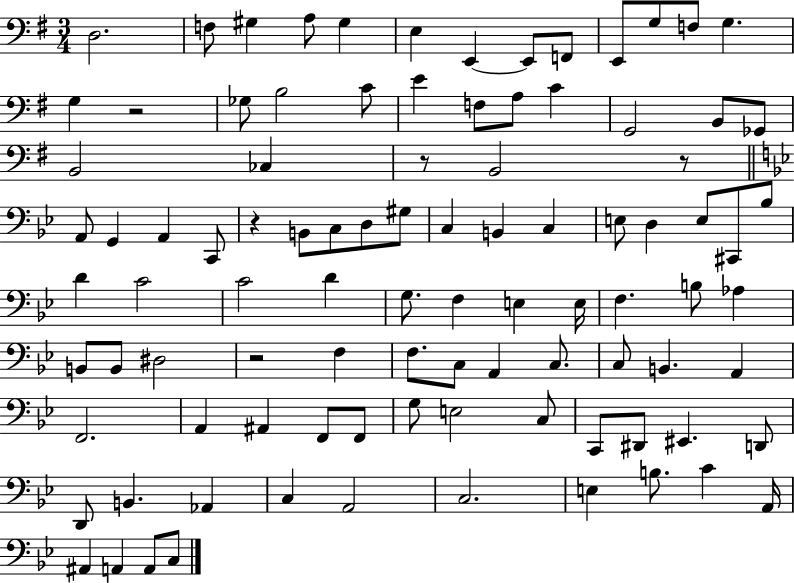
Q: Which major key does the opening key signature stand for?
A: G major